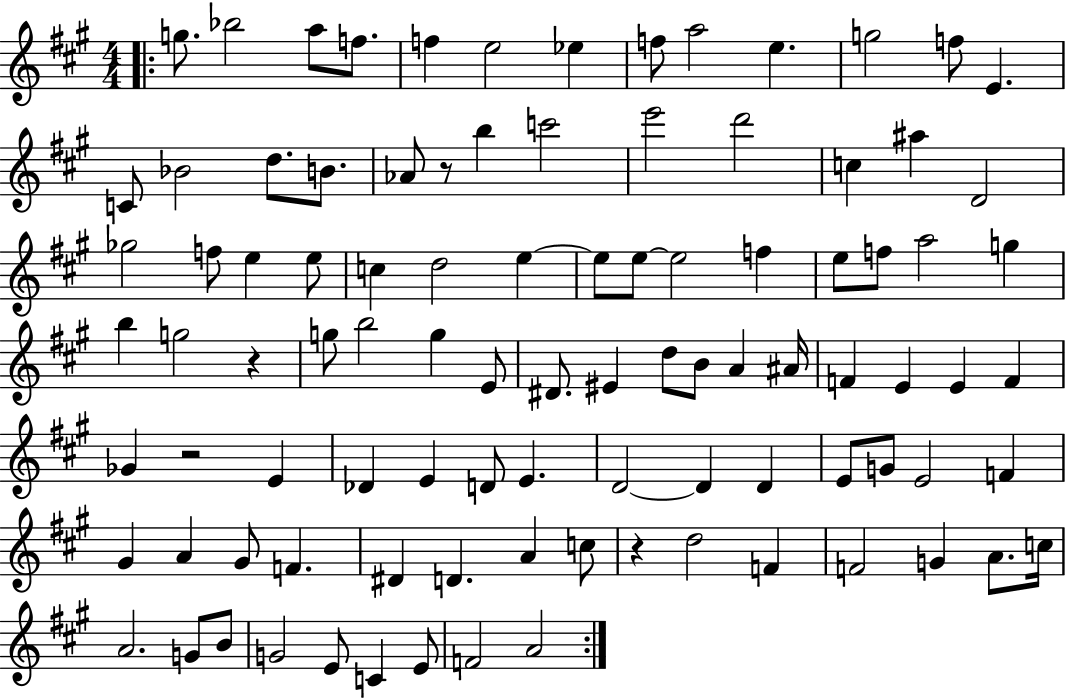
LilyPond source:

{
  \clef treble
  \numericTimeSignature
  \time 4/4
  \key a \major
  \repeat volta 2 { \bar ".|:" g''8. bes''2 a''8 f''8. | f''4 e''2 ees''4 | f''8 a''2 e''4. | g''2 f''8 e'4. | \break c'8 bes'2 d''8. b'8. | aes'8 r8 b''4 c'''2 | e'''2 d'''2 | c''4 ais''4 d'2 | \break ges''2 f''8 e''4 e''8 | c''4 d''2 e''4~ | e''8 e''8~ e''2 f''4 | e''8 f''8 a''2 g''4 | \break b''4 g''2 r4 | g''8 b''2 g''4 e'8 | dis'8. eis'4 d''8 b'8 a'4 ais'16 | f'4 e'4 e'4 f'4 | \break ges'4 r2 e'4 | des'4 e'4 d'8 e'4. | d'2~ d'4 d'4 | e'8 g'8 e'2 f'4 | \break gis'4 a'4 gis'8 f'4. | dis'4 d'4. a'4 c''8 | r4 d''2 f'4 | f'2 g'4 a'8. c''16 | \break a'2. g'8 b'8 | g'2 e'8 c'4 e'8 | f'2 a'2 | }
}